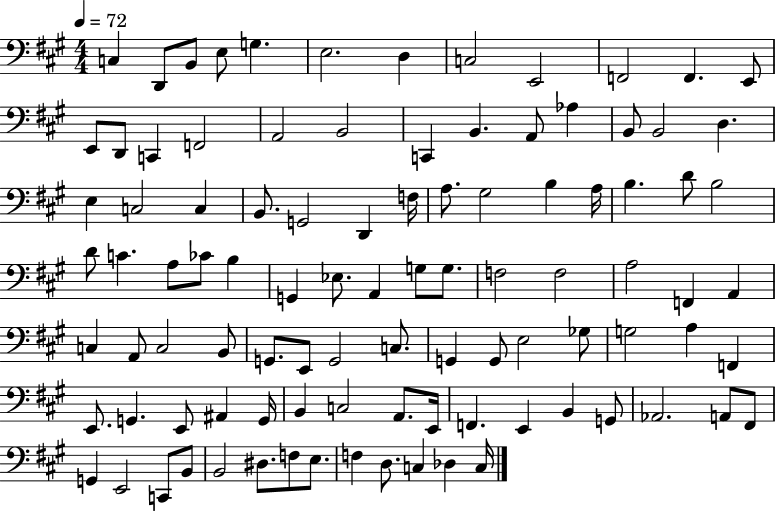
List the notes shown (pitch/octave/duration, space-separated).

C3/q D2/e B2/e E3/e G3/q. E3/h. D3/q C3/h E2/h F2/h F2/q. E2/e E2/e D2/e C2/q F2/h A2/h B2/h C2/q B2/q. A2/e Ab3/q B2/e B2/h D3/q. E3/q C3/h C3/q B2/e. G2/h D2/q F3/s A3/e. G#3/h B3/q A3/s B3/q. D4/e B3/h D4/e C4/q. A3/e Cb4/e B3/q G2/q Eb3/e. A2/q G3/e G3/e. F3/h F3/h A3/h F2/q A2/q C3/q A2/e C3/h B2/e G2/e. E2/e G2/h C3/e. G2/q G2/e E3/h Gb3/e G3/h A3/q F2/q E2/e. G2/q. E2/e A#2/q G2/s B2/q C3/h A2/e. E2/s F2/q. E2/q B2/q G2/e Ab2/h. A2/e F#2/e G2/q E2/h C2/e B2/e B2/h D#3/e. F3/e E3/e. F3/q D3/e. C3/q Db3/q C3/s